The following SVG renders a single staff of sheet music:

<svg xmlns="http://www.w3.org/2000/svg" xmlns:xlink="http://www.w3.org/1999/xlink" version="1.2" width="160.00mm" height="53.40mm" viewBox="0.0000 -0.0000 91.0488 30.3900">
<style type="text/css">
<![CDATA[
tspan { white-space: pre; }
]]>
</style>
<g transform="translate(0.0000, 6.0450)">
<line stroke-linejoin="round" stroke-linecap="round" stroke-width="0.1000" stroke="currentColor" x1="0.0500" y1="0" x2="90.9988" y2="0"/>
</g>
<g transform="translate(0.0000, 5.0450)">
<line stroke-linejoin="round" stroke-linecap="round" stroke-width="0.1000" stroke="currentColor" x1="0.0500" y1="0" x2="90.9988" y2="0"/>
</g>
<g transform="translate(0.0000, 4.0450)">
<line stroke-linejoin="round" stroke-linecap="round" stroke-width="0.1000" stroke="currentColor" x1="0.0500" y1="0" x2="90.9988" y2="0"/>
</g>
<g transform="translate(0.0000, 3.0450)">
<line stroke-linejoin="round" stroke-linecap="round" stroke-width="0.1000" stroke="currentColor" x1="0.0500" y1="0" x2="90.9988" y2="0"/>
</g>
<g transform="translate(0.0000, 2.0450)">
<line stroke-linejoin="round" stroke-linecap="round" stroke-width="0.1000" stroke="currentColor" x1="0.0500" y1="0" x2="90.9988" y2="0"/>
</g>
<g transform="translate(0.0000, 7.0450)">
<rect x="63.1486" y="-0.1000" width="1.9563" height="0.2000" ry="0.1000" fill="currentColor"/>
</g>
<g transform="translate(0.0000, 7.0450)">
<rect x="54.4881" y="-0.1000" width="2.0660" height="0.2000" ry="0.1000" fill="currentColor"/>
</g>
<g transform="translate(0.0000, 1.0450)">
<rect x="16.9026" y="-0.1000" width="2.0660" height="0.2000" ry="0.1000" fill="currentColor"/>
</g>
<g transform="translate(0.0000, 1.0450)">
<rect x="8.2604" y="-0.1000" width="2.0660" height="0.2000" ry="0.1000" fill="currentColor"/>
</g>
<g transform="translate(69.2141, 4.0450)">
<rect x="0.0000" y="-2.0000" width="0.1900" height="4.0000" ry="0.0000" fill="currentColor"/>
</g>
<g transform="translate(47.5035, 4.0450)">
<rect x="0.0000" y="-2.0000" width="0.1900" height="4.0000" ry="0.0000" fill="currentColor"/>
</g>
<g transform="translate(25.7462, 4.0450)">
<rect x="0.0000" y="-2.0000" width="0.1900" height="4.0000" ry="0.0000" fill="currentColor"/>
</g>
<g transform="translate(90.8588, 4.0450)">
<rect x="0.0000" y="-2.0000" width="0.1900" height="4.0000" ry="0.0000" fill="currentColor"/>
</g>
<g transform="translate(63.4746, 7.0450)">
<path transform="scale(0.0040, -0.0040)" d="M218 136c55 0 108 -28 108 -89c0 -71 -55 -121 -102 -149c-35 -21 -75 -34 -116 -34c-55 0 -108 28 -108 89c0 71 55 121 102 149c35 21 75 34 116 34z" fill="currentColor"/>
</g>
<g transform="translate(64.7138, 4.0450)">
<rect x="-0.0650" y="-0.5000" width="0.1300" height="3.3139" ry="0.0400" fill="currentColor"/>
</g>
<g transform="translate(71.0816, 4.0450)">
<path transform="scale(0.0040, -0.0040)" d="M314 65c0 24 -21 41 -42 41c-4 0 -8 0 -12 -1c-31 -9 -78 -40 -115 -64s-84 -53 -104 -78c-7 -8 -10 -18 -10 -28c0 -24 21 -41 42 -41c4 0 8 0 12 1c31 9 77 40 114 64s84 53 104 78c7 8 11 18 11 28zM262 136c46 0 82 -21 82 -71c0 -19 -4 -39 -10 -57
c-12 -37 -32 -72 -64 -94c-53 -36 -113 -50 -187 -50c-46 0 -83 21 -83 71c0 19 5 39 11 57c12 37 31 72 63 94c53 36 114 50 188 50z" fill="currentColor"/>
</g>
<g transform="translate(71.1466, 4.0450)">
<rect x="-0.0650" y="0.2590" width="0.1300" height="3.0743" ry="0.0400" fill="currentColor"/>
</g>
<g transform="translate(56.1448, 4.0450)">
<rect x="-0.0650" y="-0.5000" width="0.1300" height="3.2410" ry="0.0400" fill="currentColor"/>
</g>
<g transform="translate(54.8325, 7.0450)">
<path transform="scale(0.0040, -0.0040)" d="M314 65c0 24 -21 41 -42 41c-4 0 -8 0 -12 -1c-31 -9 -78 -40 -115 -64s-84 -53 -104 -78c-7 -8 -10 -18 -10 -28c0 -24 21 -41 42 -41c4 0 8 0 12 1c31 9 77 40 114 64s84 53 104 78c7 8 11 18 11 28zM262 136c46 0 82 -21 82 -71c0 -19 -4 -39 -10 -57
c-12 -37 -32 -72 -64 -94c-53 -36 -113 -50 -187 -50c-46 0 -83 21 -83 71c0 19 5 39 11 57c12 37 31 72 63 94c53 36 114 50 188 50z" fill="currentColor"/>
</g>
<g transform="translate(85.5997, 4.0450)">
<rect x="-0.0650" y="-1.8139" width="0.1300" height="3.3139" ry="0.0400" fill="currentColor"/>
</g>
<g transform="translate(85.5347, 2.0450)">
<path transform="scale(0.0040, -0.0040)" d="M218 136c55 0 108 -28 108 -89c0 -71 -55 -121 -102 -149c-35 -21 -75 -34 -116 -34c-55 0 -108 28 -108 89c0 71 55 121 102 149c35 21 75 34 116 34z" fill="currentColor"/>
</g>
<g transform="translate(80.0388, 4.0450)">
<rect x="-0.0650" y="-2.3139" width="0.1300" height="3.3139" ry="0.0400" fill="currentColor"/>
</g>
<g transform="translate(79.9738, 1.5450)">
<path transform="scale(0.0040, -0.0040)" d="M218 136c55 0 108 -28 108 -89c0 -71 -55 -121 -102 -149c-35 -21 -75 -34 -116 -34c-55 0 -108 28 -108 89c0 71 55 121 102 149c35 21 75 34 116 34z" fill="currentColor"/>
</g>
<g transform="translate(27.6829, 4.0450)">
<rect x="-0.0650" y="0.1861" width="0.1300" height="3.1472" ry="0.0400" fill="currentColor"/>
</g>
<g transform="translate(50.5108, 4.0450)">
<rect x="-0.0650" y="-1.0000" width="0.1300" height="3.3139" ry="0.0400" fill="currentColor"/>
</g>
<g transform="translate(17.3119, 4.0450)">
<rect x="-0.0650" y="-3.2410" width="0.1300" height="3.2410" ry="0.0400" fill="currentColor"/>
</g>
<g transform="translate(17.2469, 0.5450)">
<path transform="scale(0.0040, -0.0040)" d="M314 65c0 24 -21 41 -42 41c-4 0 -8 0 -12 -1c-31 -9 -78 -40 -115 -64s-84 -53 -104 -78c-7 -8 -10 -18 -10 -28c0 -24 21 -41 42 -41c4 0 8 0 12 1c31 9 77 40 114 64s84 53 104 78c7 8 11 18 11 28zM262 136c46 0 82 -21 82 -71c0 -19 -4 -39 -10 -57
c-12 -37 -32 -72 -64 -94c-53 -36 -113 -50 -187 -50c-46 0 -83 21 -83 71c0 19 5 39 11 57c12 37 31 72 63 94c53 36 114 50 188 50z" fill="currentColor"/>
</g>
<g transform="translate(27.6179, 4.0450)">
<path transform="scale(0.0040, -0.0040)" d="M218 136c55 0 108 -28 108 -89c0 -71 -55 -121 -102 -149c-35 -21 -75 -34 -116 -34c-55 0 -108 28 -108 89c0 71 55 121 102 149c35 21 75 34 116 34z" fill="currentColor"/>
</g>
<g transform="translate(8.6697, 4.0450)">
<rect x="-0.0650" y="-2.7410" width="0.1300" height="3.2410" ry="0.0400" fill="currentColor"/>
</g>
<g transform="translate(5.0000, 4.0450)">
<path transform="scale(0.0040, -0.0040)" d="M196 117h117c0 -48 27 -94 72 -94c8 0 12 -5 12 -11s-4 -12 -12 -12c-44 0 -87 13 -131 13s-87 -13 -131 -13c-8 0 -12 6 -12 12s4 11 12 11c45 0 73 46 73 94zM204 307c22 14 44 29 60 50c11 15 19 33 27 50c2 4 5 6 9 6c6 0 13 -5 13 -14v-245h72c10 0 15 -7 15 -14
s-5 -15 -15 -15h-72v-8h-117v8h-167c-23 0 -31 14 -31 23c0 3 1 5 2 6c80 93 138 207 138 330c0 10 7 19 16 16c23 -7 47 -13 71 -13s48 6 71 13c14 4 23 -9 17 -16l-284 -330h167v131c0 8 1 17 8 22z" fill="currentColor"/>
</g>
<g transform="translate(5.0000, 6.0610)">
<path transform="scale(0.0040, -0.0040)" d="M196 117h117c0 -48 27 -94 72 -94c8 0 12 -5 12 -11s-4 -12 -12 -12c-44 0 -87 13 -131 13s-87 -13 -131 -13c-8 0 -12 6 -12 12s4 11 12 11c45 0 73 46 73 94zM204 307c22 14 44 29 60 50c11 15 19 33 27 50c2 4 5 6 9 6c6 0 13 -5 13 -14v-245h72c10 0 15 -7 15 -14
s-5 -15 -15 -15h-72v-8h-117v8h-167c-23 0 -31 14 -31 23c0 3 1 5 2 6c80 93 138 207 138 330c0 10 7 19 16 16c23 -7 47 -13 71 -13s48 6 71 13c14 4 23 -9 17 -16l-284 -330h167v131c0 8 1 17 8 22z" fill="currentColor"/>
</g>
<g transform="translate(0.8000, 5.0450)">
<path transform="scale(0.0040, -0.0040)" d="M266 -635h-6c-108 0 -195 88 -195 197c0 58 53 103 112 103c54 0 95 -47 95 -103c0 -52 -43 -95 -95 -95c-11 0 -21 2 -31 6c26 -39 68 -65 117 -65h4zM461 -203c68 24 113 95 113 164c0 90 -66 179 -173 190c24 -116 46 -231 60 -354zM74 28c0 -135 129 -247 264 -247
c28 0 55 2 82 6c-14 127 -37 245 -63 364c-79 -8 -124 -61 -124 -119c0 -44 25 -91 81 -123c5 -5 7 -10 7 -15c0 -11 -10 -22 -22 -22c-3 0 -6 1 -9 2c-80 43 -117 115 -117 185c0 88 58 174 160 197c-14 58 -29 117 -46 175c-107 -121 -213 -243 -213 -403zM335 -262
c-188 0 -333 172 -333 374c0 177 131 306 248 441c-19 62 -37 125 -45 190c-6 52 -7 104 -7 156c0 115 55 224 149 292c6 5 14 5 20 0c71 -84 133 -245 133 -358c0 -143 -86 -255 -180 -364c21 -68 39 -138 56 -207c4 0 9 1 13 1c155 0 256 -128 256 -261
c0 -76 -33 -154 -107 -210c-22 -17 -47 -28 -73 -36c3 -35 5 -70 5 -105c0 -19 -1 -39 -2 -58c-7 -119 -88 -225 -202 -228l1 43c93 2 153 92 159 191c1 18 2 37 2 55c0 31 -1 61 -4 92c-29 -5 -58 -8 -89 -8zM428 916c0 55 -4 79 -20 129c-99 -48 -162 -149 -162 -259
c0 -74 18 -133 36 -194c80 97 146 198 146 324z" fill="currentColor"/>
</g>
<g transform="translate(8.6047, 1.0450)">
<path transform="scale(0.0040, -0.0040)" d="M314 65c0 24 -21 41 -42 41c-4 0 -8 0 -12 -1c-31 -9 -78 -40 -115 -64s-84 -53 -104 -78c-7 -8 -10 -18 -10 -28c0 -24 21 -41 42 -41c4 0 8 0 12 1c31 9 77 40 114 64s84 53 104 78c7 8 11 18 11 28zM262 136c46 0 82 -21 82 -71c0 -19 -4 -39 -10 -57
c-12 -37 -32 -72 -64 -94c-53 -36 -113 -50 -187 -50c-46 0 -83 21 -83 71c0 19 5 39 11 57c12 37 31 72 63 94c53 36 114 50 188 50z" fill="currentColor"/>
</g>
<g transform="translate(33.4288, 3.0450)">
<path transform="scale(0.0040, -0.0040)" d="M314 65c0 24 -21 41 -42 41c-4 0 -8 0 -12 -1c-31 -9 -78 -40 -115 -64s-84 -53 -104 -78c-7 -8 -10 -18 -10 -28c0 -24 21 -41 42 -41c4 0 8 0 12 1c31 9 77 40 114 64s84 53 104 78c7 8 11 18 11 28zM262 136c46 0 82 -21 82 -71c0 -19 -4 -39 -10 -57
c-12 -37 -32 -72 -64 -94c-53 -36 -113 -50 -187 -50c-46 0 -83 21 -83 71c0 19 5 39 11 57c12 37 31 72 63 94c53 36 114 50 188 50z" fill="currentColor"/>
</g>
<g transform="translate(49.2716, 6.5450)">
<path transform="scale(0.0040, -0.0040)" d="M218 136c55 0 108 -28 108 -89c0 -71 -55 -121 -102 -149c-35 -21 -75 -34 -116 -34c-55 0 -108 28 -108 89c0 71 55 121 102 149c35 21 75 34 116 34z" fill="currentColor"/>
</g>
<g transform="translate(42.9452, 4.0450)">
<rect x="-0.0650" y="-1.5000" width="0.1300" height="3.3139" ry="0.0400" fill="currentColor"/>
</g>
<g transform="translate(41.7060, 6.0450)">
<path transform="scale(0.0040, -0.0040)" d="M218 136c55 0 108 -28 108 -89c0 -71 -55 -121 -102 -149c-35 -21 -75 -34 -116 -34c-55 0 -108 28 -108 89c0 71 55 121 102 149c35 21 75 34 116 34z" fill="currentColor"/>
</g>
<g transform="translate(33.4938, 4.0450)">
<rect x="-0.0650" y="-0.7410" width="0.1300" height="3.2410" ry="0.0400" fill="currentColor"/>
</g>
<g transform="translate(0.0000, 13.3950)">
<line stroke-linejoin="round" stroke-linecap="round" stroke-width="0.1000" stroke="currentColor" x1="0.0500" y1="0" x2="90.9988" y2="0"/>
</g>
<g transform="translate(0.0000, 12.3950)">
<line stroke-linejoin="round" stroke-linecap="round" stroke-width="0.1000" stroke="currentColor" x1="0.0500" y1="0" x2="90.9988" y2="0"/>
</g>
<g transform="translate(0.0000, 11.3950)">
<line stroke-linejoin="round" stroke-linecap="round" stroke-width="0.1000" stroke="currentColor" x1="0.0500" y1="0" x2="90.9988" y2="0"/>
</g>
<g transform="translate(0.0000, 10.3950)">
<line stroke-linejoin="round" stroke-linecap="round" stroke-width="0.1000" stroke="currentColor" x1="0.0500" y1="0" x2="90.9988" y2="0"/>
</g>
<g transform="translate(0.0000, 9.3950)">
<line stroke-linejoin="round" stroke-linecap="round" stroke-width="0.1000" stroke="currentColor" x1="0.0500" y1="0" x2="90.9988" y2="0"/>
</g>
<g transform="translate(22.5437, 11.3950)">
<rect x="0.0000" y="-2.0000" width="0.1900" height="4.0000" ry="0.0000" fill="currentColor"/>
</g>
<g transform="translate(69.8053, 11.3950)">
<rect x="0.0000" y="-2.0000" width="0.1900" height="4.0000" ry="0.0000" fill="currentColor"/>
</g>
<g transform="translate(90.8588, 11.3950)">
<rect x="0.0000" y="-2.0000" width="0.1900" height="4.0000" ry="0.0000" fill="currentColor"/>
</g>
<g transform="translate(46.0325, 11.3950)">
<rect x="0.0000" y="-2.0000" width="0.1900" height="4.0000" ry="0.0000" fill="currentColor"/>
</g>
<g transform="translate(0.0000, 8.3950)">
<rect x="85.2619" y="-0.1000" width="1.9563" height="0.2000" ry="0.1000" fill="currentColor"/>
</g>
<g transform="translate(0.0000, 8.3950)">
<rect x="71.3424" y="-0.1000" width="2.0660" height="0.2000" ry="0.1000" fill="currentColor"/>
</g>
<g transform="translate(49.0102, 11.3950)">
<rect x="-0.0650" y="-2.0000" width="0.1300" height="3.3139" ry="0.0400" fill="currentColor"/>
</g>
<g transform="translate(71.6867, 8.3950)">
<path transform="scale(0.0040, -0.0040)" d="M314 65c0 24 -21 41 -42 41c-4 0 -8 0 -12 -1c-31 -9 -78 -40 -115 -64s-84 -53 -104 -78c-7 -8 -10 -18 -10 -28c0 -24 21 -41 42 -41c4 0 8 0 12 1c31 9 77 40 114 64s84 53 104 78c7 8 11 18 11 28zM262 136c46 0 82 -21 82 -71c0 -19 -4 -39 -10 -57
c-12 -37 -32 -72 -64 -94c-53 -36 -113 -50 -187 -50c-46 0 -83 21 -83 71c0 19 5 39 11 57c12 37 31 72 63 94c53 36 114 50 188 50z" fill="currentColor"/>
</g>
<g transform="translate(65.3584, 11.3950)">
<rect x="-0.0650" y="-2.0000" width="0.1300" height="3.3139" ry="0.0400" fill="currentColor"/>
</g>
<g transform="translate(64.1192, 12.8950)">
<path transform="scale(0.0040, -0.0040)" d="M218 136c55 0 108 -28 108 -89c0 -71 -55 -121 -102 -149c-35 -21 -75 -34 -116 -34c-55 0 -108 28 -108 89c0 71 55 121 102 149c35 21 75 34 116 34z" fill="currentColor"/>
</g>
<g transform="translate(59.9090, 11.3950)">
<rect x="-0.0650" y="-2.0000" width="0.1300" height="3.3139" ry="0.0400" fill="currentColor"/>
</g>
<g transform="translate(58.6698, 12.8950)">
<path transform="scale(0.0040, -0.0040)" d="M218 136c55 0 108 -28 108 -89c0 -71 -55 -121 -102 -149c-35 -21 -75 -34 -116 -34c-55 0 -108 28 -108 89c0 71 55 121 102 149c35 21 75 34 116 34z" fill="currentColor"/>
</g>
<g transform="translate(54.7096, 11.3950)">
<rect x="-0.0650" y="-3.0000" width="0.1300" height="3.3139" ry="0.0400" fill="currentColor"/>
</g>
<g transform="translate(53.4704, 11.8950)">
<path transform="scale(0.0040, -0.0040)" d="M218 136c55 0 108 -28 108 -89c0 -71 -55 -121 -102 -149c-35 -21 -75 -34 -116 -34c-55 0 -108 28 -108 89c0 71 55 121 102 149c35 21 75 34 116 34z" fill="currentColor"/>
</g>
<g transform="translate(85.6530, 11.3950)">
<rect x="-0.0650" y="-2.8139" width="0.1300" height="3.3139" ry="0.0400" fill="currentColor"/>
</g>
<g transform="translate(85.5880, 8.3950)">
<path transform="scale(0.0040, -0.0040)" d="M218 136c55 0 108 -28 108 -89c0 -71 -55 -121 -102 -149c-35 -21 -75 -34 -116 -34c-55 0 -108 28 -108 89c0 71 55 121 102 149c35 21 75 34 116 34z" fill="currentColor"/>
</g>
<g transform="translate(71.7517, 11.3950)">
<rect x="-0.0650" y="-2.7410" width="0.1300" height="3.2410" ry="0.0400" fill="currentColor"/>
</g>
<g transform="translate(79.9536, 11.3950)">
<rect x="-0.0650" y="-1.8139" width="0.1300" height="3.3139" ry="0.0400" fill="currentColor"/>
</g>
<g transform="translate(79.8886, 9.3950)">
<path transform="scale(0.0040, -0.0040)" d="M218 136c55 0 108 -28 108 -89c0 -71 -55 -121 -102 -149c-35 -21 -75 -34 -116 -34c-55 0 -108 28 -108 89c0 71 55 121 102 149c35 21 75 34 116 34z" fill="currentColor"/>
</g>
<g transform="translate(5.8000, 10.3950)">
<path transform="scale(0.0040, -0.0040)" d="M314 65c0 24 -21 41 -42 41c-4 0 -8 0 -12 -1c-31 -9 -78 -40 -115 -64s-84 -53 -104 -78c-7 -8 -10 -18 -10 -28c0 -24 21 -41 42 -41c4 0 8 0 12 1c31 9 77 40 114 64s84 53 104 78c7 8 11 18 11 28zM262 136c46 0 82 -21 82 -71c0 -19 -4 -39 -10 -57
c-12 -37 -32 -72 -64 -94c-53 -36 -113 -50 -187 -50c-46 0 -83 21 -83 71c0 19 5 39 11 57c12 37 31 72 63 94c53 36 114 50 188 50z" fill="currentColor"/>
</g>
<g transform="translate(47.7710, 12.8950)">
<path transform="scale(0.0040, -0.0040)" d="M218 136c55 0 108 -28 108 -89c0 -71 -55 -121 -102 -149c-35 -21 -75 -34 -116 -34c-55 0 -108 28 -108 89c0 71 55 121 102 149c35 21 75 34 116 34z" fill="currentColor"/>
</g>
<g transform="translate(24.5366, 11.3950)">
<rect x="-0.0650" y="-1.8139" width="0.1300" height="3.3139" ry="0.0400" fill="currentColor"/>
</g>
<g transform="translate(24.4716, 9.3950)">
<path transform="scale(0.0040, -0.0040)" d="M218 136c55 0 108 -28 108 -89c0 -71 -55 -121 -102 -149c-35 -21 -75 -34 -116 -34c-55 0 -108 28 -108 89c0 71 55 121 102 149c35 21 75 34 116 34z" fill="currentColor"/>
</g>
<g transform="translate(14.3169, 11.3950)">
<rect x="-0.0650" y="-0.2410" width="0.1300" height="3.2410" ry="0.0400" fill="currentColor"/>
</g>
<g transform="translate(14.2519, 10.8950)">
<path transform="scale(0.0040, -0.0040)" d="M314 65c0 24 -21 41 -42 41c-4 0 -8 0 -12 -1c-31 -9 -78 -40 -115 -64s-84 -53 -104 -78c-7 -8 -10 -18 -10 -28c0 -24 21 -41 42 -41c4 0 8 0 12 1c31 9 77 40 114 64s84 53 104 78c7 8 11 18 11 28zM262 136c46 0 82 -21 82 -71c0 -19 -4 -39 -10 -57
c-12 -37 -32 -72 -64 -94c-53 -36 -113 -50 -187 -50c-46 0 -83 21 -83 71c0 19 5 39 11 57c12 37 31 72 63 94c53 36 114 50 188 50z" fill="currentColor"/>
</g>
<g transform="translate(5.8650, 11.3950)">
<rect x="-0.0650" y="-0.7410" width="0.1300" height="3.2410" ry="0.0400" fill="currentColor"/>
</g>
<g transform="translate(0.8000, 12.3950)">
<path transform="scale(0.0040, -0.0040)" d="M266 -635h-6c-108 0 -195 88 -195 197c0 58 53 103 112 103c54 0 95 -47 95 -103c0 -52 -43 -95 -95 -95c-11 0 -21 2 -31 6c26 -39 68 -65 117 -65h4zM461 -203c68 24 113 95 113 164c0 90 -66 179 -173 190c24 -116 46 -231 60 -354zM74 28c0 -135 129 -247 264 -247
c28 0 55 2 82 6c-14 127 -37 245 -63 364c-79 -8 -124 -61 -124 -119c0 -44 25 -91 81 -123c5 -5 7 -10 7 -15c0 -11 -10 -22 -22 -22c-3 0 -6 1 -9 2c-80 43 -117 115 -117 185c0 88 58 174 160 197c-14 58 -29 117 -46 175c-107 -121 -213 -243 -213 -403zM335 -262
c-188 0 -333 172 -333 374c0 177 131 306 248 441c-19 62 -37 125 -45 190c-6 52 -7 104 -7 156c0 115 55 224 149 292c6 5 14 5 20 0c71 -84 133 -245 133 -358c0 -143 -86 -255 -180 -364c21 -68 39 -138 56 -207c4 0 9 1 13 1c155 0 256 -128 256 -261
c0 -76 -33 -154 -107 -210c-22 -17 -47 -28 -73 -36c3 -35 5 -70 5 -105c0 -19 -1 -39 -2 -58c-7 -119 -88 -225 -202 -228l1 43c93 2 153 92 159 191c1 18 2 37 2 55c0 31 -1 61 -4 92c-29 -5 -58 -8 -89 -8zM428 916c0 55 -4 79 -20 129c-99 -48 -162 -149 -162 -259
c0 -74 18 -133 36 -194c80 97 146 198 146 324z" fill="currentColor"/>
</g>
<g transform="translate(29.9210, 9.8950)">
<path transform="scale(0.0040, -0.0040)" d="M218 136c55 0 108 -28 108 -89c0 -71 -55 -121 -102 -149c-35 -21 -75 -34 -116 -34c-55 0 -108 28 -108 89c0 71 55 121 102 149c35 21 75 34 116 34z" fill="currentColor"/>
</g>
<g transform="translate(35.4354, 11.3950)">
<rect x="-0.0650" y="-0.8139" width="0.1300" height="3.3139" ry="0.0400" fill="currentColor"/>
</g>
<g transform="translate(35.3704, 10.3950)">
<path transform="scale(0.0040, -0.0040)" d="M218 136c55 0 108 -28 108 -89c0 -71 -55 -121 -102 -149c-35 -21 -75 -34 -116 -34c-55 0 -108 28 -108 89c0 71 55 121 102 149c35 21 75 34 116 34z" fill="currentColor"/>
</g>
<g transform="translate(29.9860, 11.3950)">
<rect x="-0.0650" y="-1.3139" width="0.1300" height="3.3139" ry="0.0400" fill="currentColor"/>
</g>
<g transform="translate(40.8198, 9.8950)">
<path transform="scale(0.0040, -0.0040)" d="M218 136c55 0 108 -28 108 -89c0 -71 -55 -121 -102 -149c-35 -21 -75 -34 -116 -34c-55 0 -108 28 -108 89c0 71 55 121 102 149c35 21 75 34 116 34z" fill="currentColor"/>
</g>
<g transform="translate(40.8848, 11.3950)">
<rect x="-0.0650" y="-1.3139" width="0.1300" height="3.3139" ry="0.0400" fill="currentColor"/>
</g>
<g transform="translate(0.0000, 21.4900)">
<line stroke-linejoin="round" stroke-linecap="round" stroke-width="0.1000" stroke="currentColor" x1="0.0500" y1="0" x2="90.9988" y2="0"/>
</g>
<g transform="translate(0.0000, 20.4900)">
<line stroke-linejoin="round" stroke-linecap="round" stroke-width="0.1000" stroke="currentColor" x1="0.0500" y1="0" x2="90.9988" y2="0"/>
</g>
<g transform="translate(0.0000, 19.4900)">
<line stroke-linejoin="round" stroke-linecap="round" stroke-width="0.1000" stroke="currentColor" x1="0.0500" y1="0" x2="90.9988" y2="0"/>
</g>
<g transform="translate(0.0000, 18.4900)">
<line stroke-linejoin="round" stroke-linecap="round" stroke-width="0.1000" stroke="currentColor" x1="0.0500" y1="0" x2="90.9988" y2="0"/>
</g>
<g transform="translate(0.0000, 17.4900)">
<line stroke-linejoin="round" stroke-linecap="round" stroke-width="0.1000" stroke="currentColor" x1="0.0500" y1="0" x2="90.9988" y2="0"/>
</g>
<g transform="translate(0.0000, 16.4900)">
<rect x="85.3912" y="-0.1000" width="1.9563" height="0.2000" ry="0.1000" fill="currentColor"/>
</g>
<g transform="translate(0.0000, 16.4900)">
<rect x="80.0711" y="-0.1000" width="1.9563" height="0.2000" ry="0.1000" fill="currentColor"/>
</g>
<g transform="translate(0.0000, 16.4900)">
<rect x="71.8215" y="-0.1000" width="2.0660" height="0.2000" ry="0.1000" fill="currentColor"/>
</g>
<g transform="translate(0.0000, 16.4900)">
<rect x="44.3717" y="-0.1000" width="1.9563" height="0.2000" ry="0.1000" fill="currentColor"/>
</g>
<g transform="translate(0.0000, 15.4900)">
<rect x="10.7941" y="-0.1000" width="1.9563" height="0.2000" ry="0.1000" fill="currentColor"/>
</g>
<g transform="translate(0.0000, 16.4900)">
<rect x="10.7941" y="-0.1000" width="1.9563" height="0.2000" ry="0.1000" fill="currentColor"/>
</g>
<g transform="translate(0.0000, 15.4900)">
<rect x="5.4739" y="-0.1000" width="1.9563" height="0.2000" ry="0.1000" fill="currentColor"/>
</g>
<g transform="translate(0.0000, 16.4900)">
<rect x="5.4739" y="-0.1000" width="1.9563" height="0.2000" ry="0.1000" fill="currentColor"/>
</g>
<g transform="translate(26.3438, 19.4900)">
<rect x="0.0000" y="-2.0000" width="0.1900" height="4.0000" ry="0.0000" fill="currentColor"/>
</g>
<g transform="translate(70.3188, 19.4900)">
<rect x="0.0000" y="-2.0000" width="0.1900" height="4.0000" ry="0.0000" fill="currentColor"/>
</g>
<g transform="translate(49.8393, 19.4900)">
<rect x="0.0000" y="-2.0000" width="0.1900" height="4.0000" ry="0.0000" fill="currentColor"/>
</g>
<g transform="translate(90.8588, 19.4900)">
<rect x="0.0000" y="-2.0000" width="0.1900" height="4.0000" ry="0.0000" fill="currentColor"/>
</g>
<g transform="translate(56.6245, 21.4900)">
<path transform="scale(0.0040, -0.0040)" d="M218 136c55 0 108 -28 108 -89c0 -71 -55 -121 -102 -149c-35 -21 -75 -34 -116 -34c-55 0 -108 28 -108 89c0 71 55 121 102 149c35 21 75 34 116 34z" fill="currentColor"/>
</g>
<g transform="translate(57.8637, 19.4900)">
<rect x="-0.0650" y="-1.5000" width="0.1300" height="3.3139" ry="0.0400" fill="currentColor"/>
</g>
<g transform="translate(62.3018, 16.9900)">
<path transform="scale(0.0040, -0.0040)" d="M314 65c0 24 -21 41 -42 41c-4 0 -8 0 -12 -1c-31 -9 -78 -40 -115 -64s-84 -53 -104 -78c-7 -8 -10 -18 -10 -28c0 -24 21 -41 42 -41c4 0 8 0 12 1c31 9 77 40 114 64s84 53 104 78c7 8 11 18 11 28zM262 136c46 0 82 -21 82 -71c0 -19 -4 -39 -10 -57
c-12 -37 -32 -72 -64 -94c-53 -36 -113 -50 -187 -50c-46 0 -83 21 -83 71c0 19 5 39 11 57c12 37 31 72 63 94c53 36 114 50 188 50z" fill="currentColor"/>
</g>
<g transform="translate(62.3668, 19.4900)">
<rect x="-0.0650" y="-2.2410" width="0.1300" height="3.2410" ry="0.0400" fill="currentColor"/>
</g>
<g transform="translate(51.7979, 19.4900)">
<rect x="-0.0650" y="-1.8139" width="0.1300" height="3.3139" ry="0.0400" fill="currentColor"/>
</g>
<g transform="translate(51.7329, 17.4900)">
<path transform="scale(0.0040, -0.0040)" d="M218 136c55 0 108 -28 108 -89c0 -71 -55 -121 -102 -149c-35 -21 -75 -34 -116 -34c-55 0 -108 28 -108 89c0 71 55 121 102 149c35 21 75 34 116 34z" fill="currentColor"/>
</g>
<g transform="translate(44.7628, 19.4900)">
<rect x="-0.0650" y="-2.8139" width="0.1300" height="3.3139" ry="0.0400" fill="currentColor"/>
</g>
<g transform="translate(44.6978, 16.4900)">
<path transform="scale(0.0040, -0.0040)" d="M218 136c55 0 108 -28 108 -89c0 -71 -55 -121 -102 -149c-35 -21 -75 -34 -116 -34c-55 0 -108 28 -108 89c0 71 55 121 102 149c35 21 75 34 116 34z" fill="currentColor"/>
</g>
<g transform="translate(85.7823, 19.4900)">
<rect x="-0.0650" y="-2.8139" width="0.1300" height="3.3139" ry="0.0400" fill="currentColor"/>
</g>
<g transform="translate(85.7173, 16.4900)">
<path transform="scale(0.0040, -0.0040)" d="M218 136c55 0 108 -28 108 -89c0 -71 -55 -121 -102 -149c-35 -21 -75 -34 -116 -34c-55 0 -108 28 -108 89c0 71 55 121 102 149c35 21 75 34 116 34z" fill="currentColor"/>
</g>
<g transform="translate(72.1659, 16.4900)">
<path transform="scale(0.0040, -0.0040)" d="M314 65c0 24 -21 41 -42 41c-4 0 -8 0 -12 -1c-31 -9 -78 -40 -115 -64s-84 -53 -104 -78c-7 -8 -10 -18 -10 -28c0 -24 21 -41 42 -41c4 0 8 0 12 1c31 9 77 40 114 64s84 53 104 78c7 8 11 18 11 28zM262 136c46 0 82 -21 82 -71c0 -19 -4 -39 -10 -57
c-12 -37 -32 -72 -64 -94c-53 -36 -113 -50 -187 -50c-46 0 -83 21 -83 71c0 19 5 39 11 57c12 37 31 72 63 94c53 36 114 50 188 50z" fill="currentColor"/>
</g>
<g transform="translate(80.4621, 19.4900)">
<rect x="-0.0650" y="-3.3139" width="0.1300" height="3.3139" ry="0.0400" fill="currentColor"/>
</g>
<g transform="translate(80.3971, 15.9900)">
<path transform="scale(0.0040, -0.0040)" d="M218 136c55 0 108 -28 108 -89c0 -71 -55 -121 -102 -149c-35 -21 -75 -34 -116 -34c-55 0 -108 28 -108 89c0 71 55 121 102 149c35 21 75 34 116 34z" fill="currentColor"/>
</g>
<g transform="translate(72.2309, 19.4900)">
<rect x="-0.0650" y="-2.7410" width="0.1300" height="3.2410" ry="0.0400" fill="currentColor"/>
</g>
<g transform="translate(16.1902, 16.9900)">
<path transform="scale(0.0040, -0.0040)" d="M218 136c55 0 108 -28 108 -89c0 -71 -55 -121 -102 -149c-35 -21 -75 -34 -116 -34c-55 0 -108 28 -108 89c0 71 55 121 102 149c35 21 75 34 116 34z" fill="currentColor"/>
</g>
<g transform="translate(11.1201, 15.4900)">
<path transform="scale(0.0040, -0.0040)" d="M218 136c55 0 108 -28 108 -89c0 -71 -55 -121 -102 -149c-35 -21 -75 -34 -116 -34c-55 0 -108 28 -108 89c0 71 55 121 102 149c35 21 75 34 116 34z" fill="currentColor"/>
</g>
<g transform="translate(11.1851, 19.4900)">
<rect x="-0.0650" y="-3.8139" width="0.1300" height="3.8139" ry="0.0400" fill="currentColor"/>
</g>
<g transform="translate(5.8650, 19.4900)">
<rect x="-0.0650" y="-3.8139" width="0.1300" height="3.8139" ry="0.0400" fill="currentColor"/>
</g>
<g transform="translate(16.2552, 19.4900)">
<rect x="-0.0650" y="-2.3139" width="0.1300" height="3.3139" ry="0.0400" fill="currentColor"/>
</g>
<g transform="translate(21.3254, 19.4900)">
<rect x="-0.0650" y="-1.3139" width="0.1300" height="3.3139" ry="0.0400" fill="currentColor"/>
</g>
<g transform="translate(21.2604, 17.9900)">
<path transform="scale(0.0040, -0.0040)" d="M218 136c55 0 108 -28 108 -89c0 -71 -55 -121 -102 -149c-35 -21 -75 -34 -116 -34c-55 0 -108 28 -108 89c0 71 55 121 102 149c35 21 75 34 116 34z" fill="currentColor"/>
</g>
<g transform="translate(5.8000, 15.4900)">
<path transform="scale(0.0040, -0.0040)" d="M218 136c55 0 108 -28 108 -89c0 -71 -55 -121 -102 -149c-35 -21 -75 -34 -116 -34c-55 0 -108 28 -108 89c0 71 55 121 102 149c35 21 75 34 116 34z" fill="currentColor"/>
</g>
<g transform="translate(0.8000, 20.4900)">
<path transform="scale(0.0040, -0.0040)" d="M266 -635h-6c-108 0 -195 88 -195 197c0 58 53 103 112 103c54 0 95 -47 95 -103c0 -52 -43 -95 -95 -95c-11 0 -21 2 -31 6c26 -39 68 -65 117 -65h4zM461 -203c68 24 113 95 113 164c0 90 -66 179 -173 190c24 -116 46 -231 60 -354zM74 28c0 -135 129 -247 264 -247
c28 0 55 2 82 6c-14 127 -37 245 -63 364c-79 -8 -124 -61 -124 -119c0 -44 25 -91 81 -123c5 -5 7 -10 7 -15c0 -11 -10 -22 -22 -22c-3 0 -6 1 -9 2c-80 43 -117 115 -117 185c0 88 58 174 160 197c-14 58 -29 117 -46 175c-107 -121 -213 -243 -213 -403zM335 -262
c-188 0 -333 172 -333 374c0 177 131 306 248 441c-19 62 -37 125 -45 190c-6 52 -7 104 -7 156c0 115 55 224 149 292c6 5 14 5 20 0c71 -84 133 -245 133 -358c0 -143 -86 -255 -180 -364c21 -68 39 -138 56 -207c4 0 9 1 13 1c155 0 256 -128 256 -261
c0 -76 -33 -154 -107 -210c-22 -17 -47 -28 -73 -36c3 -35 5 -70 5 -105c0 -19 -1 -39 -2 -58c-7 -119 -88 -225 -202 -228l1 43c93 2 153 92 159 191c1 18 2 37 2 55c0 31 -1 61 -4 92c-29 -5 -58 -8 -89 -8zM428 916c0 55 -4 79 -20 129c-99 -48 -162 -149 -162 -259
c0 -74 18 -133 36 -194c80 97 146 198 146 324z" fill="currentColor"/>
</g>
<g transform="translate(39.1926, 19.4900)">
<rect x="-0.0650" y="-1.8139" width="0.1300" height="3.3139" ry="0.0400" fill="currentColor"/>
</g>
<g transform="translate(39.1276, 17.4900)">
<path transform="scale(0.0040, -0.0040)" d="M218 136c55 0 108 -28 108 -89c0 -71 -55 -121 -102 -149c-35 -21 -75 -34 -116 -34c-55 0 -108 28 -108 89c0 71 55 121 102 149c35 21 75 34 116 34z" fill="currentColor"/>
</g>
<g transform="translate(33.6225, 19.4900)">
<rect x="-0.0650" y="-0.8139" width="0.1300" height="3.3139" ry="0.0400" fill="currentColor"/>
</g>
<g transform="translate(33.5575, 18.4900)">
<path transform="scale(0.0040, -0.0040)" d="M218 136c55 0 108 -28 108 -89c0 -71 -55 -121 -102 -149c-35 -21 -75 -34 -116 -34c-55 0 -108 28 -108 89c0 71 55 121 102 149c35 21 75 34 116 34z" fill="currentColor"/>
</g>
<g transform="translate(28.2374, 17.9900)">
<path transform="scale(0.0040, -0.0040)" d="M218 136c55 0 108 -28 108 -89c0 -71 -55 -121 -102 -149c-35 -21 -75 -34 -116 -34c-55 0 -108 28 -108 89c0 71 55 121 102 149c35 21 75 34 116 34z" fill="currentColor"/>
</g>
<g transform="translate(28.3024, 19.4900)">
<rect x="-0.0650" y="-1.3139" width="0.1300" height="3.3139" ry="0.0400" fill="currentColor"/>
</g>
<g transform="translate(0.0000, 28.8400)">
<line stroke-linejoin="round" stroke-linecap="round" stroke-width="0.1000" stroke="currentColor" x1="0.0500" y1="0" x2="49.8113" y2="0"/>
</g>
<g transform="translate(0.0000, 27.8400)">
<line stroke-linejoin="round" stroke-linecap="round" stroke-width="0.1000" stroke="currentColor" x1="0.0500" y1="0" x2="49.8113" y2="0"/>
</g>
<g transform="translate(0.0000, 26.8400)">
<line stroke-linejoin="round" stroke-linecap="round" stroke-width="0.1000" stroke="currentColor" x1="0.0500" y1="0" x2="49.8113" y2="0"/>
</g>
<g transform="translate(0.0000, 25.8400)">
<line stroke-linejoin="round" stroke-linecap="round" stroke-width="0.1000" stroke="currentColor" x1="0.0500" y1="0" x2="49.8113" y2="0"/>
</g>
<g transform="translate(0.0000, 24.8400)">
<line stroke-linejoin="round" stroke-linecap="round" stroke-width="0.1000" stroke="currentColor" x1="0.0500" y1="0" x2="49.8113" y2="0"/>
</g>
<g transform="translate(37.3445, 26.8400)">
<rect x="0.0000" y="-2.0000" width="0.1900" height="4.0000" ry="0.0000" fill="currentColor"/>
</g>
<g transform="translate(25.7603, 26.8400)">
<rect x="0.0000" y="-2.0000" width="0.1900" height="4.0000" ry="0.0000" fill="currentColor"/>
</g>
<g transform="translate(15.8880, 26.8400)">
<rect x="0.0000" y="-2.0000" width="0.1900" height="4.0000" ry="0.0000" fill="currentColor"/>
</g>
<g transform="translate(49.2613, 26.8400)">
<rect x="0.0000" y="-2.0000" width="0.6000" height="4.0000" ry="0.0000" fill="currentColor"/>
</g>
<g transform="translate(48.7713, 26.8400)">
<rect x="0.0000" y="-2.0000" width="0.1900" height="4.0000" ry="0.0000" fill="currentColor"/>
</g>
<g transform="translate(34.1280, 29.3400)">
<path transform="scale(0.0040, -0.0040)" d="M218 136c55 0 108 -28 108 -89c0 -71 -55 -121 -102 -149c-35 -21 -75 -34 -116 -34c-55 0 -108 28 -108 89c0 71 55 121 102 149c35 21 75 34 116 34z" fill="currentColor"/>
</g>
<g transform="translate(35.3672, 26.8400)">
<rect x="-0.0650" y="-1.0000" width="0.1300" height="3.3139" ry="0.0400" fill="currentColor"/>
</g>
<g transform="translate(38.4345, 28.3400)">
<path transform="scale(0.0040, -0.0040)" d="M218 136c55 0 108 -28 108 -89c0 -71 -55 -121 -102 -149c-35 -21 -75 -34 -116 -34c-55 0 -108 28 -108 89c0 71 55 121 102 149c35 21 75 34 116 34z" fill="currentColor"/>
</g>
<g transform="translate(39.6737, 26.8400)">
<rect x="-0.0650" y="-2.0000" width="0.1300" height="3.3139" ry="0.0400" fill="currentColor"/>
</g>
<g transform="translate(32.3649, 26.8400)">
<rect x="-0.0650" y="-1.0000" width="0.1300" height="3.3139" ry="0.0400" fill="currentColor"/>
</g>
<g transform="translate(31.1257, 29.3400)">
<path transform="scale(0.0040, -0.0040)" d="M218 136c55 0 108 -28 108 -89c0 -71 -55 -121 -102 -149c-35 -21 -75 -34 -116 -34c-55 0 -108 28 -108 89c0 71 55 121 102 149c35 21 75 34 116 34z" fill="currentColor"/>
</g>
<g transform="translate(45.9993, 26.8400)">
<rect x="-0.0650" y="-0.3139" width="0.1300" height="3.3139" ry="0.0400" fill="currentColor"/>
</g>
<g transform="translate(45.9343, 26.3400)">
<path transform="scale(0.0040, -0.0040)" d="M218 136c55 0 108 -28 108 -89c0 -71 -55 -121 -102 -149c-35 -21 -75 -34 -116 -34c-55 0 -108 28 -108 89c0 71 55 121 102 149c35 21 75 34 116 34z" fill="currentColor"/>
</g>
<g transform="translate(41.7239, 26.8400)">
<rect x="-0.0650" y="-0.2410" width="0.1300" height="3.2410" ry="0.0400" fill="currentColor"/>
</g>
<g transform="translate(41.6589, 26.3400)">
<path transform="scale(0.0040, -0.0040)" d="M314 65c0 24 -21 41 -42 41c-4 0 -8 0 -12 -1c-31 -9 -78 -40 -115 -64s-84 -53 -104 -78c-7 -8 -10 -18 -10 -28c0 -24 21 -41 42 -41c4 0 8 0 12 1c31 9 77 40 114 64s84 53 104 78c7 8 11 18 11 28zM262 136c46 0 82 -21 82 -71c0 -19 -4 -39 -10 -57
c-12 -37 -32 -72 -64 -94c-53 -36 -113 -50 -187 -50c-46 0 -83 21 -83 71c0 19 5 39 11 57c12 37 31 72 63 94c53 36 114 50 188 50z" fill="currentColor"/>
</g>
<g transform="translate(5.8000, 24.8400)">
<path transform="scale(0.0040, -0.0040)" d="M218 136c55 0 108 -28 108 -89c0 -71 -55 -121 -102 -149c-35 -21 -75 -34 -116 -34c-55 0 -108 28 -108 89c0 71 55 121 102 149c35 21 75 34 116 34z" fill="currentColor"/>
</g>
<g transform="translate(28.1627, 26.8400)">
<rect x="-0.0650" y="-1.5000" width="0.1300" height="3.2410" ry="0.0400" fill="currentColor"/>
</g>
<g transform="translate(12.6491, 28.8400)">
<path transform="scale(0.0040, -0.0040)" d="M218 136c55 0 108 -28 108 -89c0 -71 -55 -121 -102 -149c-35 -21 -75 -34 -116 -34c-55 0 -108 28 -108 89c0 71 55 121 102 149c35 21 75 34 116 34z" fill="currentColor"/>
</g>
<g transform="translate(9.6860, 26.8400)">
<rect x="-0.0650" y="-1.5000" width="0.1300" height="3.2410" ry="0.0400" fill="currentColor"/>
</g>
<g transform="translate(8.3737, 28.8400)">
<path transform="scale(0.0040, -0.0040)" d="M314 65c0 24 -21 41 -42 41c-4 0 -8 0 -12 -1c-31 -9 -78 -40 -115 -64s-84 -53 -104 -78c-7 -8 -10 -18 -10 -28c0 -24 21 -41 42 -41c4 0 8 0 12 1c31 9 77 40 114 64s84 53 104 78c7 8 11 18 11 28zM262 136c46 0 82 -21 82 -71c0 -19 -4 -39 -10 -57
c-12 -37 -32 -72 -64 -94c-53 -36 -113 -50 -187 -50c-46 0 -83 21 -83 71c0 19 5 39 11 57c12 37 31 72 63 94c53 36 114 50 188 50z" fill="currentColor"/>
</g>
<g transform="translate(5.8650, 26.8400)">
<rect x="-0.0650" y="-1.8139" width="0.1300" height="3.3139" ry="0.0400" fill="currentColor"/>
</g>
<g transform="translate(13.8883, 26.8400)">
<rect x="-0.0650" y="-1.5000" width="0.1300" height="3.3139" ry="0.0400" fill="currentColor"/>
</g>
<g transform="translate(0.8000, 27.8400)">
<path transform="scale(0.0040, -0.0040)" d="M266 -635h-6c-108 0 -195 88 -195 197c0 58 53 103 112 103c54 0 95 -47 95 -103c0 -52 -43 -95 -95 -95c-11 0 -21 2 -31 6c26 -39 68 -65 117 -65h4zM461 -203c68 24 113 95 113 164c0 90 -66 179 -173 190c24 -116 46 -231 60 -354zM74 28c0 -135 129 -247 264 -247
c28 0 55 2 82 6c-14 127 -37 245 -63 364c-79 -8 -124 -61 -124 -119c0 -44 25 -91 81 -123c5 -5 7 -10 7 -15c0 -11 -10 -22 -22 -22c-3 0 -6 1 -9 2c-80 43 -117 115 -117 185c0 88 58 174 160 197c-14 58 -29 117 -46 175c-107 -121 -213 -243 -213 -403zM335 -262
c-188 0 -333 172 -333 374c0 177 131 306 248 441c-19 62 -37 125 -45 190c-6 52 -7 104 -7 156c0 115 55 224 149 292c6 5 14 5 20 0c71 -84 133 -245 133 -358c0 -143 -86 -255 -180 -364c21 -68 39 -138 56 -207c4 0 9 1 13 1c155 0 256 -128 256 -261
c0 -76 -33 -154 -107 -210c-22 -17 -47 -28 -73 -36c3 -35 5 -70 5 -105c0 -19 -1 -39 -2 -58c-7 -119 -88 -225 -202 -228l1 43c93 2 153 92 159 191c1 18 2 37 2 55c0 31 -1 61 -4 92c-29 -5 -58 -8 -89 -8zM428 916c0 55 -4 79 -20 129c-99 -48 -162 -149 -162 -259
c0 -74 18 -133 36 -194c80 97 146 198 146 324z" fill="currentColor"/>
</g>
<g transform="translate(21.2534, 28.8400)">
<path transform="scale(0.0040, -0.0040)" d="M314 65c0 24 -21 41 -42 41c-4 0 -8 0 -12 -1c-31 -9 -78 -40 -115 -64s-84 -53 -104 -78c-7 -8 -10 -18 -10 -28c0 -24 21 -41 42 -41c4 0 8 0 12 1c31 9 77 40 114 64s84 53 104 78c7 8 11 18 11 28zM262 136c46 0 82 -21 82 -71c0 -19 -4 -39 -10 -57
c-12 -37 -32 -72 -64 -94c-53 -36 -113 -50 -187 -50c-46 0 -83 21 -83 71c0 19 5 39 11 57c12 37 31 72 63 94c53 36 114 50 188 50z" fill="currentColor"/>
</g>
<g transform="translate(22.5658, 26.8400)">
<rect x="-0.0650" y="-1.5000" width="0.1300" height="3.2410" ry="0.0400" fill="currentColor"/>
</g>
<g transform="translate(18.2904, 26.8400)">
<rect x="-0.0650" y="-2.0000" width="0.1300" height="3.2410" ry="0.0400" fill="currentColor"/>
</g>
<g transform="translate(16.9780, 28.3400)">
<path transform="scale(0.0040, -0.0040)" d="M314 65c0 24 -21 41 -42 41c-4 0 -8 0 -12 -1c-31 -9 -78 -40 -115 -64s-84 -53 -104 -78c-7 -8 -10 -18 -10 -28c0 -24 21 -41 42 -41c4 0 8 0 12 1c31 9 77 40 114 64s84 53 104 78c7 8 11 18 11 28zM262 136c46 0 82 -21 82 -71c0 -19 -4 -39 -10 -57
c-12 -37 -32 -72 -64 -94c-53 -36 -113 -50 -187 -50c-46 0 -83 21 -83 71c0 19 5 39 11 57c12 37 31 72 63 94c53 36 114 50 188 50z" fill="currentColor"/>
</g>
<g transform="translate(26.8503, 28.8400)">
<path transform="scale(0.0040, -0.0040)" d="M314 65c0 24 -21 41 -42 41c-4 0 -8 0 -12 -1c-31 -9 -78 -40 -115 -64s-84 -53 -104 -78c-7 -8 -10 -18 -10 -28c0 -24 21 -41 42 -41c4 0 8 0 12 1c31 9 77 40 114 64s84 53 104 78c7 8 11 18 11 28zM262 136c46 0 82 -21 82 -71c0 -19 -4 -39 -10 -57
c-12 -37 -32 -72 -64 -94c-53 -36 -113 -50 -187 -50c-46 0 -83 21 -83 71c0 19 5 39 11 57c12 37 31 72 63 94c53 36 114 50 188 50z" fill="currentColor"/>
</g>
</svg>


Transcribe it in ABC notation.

X:1
T:
M:4/4
L:1/8
K:C
a4 b4 | B2 d4 E2 | D2 C4 C2 | B4 g2 f2 |
d4 c4 | f2 e2 d2 e2 | F2 A2 F2 F2 | a4 f2 a2 |
c'2 c'2 g2 e2 | e2 d2 f2 a2 | f2 E2 g4 | a4 b2 a2 |
f2 E4 E2 | F4 E4 | E4 D2 D2 | F2 c4 c2 |]